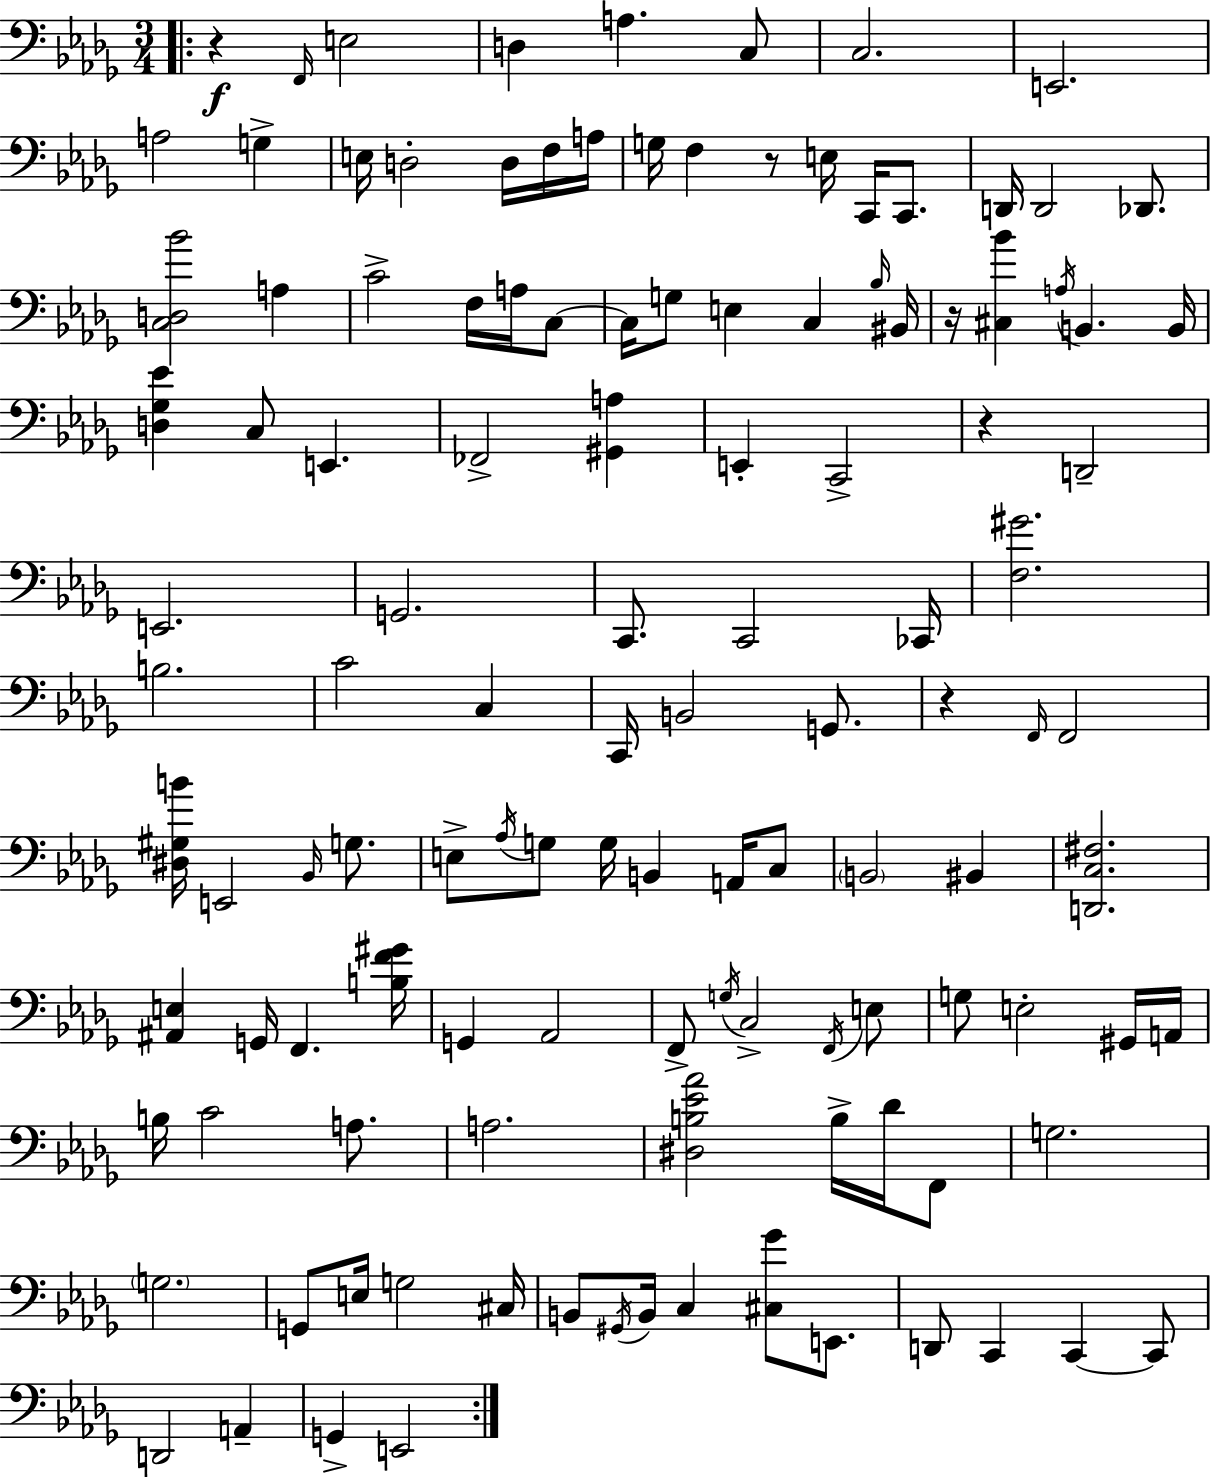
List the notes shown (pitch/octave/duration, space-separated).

R/q {F2/s} E3/h D3/q A3/q. C3/e C3/h. E2/h. A3/h G3/q E3/s D3/h D3/s F3/s A3/s G3/s F3/q R/e E3/s C2/s C2/e. D2/s D2/h Db2/e. [C3,D3,Bb4]/h A3/q C4/h F3/s A3/s C3/e C3/s G3/e E3/q C3/q {Bb3/s} B#2/s R/s [C#3,Bb4]/q {A3/s} B2/q. B2/s [D3,Gb3,Eb4]/q C3/e E2/q. Fb2/h [G#2,A3]/q E2/q C2/h R/q D2/h E2/h. G2/h. C2/e. C2/h Cb2/s [F3,G#4]/h. B3/h. C4/h C3/q C2/s B2/h G2/e. R/q {F2/s} F2/h [D#3,G#3,B4]/s E2/h {Bb2/s} G3/e. E3/e {Ab3/s} G3/e G3/s B2/q A2/s C3/e B2/h B#2/q [D2,C3,F#3]/h. [A#2,E3]/q G2/s F2/q. [B3,F4,G#4]/s G2/q Ab2/h F2/e {G3/s} C3/h {F2/s} E3/e G3/e E3/h G#2/s A2/s B3/s C4/h A3/e. A3/h. [D#3,B3,Eb4,Ab4]/h B3/s Db4/s F2/e G3/h. G3/h. G2/e E3/s G3/h C#3/s B2/e {G#2/s} B2/s C3/q [C#3,Gb4]/e E2/e. D2/e C2/q C2/q C2/e D2/h A2/q G2/q E2/h